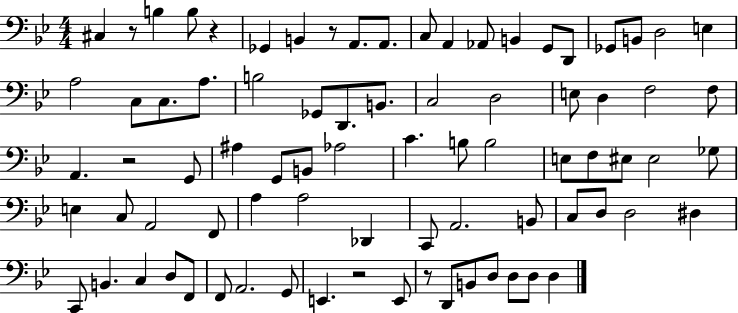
X:1
T:
M:4/4
L:1/8
K:Bb clef=bass
^C,2 z =B,2 =B, z2 | _G,,2 =B,,2 z A,,3/2 A,,3/2 | C, A,,2 _A,, =B,,2 G,, D,, | _G,, =B,, D,4 =E,2 |
A,4 C, C,3/2 A,3/2 | =B,4 _G,, D,,3/2 =B,,3/2 | C,4 D,4 | =E, D,2 F,4 F, |
A,,3 z4 G,, | ^A,2 G,, =B,, _A,4 | C3 =B, =B,4 | =E, F, ^E, ^E,4 _G, |
=E,2 C, A,,4 F,, | A,2 A,4 _D,,2 | C,, A,,6 =B,, | C, D, D,4 ^D,2 |
C,, =B,,3 C,2 D, F,, | F,, A,,6 G,, | =E,,3 z4 =E,, | z D,, =B,, D, D, D, D,2 |]